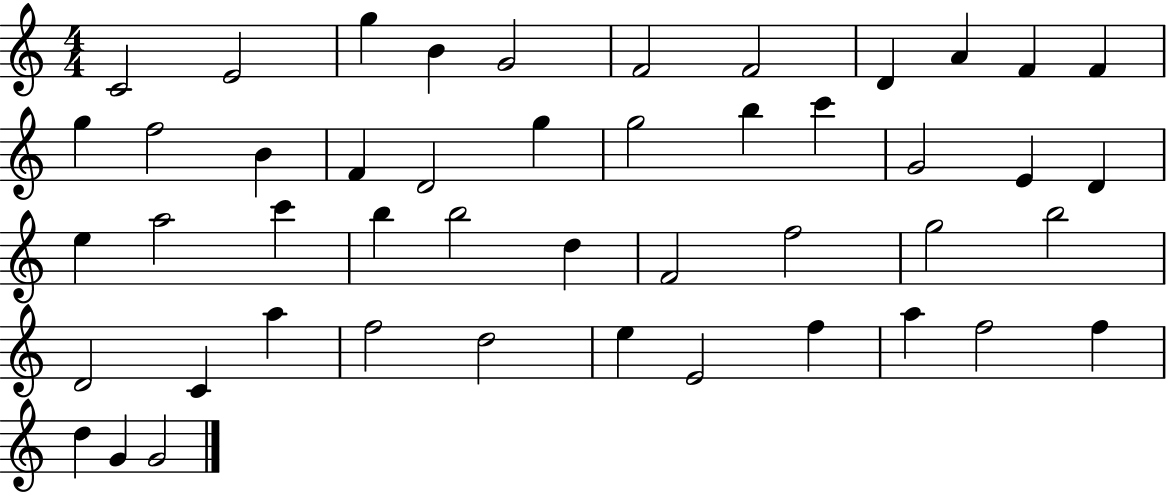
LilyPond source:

{
  \clef treble
  \numericTimeSignature
  \time 4/4
  \key c \major
  c'2 e'2 | g''4 b'4 g'2 | f'2 f'2 | d'4 a'4 f'4 f'4 | \break g''4 f''2 b'4 | f'4 d'2 g''4 | g''2 b''4 c'''4 | g'2 e'4 d'4 | \break e''4 a''2 c'''4 | b''4 b''2 d''4 | f'2 f''2 | g''2 b''2 | \break d'2 c'4 a''4 | f''2 d''2 | e''4 e'2 f''4 | a''4 f''2 f''4 | \break d''4 g'4 g'2 | \bar "|."
}